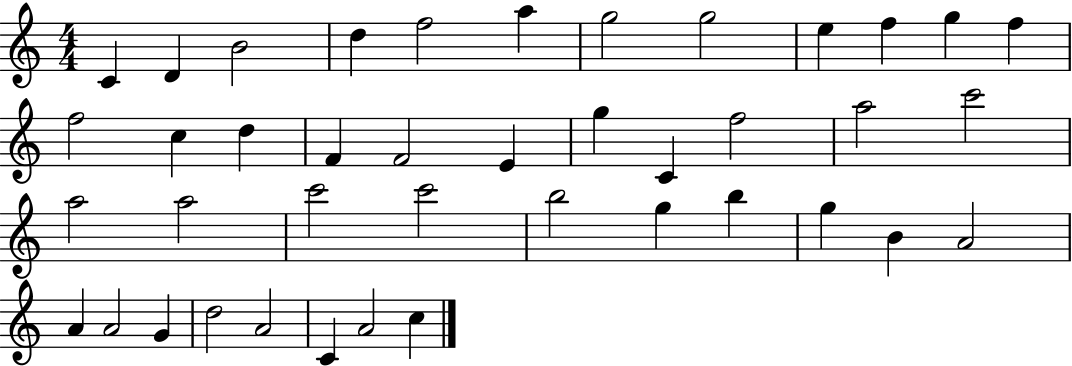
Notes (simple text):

C4/q D4/q B4/h D5/q F5/h A5/q G5/h G5/h E5/q F5/q G5/q F5/q F5/h C5/q D5/q F4/q F4/h E4/q G5/q C4/q F5/h A5/h C6/h A5/h A5/h C6/h C6/h B5/h G5/q B5/q G5/q B4/q A4/h A4/q A4/h G4/q D5/h A4/h C4/q A4/h C5/q